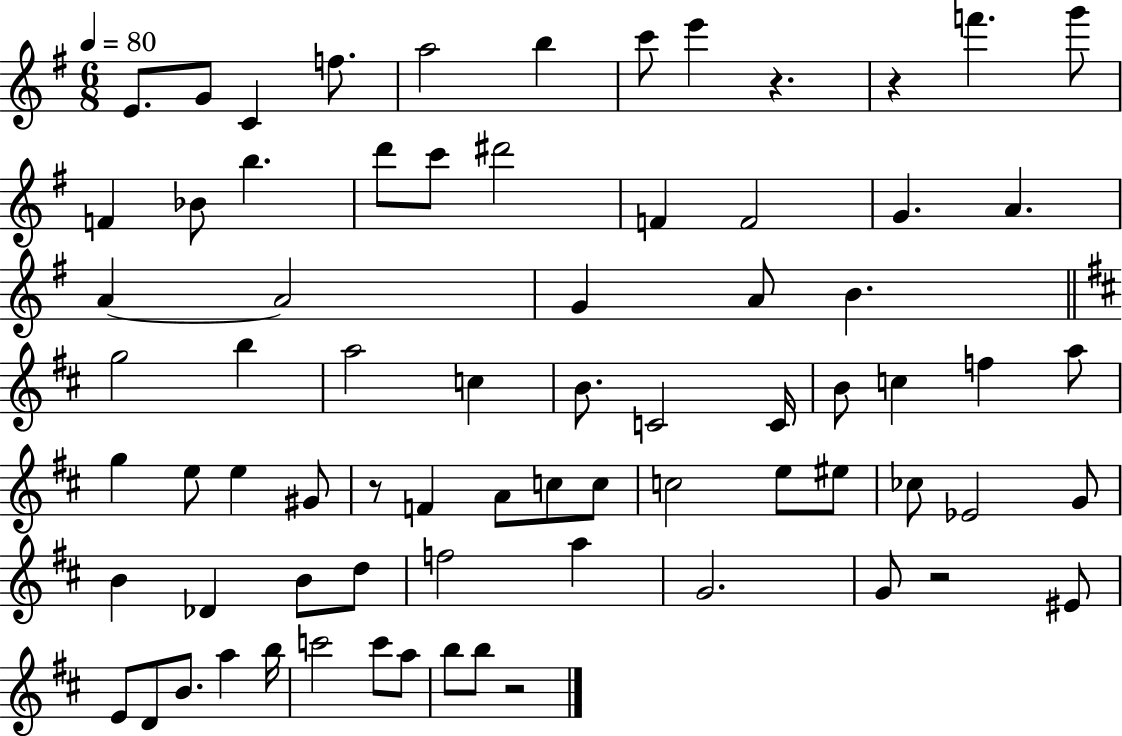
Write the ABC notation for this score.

X:1
T:
M:6/8
L:1/8
Q:1/4=80
K:G
E3/2 G C2 =f3/2 | a4 b2 | c' e'2 z3 | z2 =f'3 g' |
=F2 _B =b3 | d' c' ^d'4 | =F2 =F4 | G3 A3 |
A2- A4 | G2 A B3 ||
K:D
g4 b2 | a4 =c2 | B3/2 =C4 =C/2 | B =c2 =f2 a |
g2 e e2 ^G | z =F2 A =c =c | =c4 e ^e | _c _E4 G |
B2 _D2 B =d | =f4 a2 | G6 | G z4 ^E |
E D B3/2 a2 b/2 | =c'4 =c' a | b b z4 |]